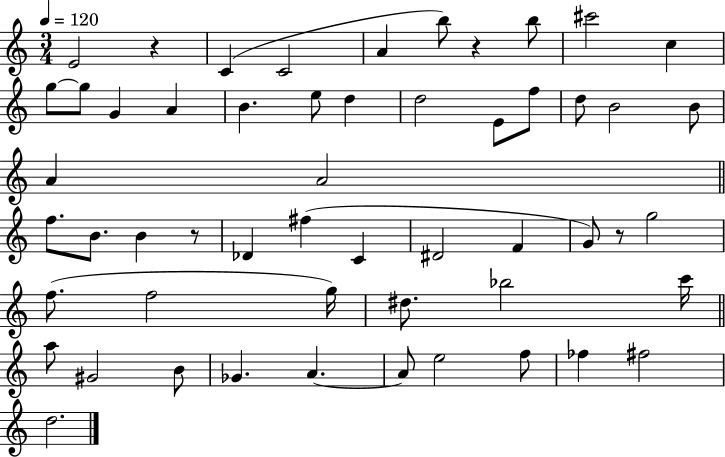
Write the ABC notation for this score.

X:1
T:
M:3/4
L:1/8
Q:1/4=120
K:C
E4 z2 | (C2 C4 | A2 b) z2 b | ^c'4 =c2 |
g- g G2 A2 | B3 e d2 | d4 E f | d B4 B |
A2 A4 ||
K:C
f3/2 B3/2 B2 z | _D2 (^f2 C2 | ^D4 F2 | G) z g4 |
(f3/2 f4 g/2) | ^d3/2 _b4 c'/2 ||
K:C
a ^G4 B | _G3 A3- | A e4 f | _f2 ^f4 |
d6 |]